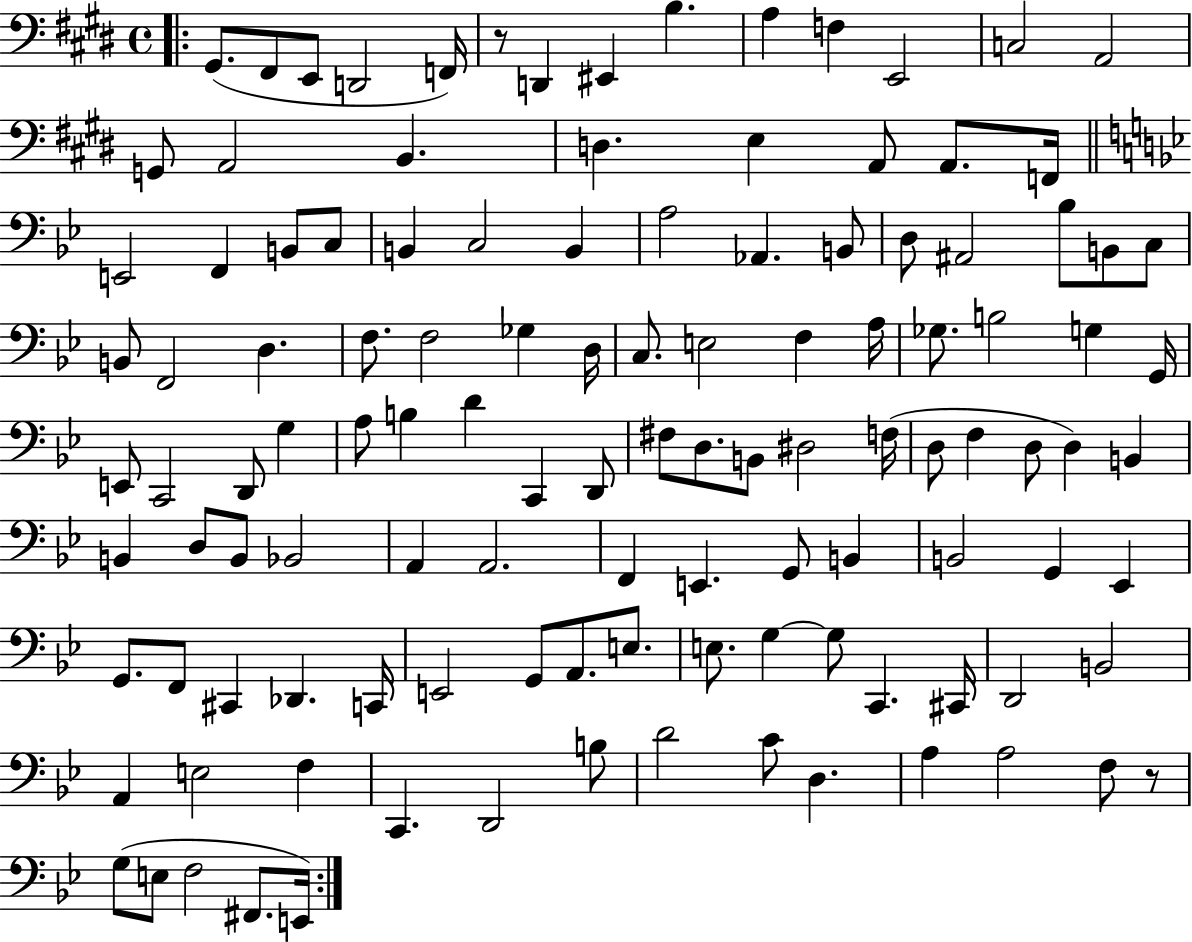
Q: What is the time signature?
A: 4/4